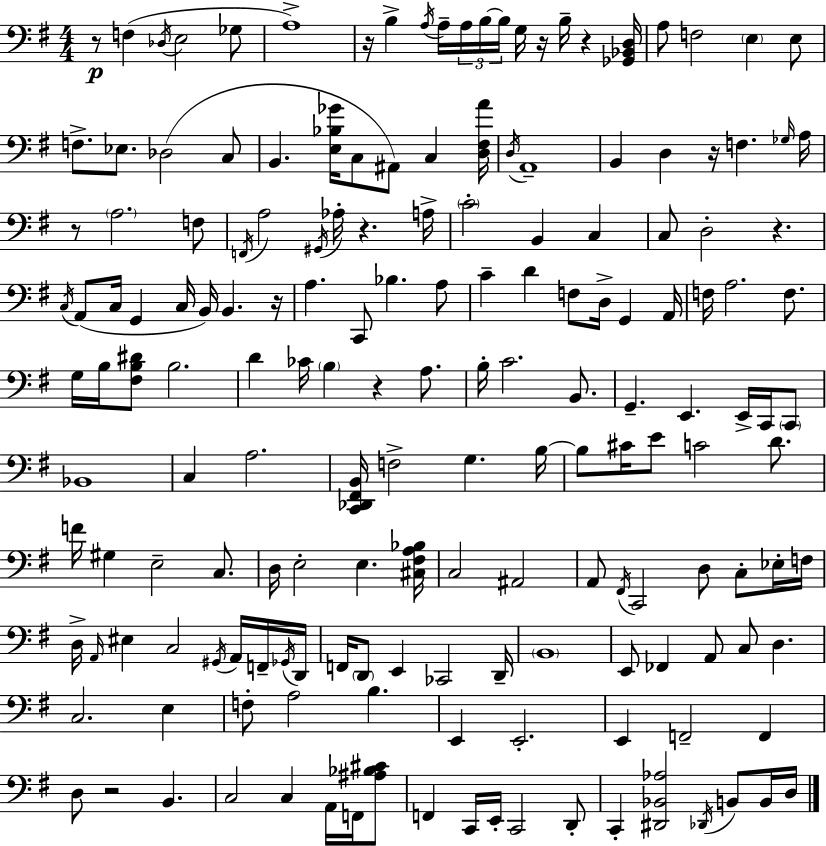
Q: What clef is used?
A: bass